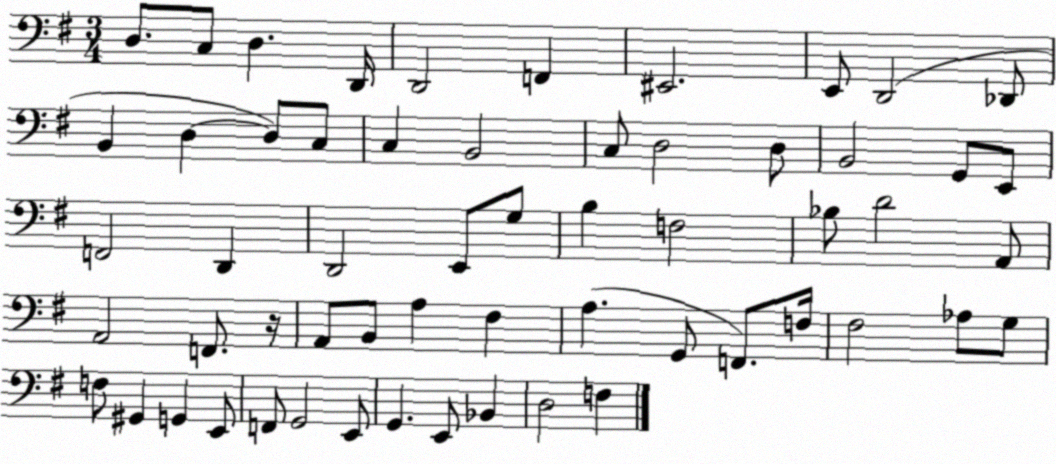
X:1
T:
M:3/4
L:1/8
K:G clef=bass
D,3/2 C, D,3 D,,/2 | D,,4 =F,,2 | ^E,,6 | E,, (D,,4 _D,, |
B,,2 D,2- D,) C, | C,2 B,,4 | C, D,4 D, | B,,4 G,, E,, |
=F,,4 D,,2 | D,,4 E,, G, | B,2 =F,4 | _B, D4 A,, |
A,,4 =F,,3/2 z/2 | A,, B,, A,2 F,2 | (A,3 G,, =F,,3/2) =F,/2 | F,4 _A, G, |
=F, ^G,,2 =G,,2 E,, | =F,, G,,4 E,, | G,,3 E,, _B,,2 | D,4 =F,2 |]